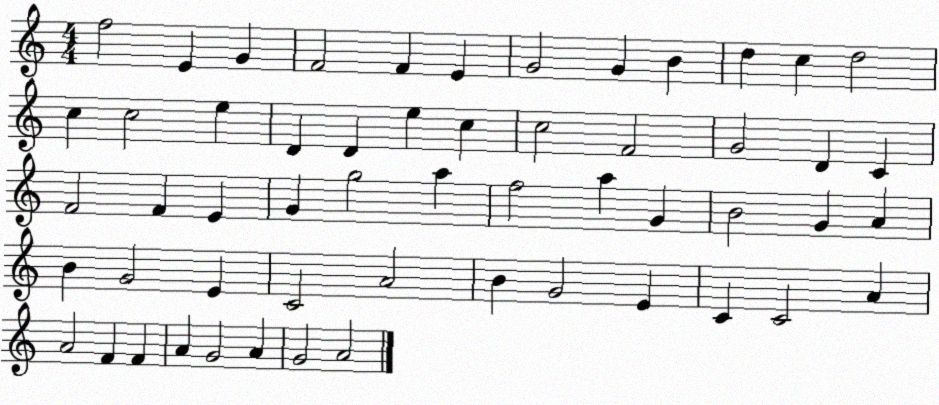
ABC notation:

X:1
T:
M:4/4
L:1/8
K:C
f4 E2 G2 | F4 F2 E2 | G4 G2 B2 | d2 c2 d4 |
c2 c4 e2 | D2 D2 e2 c2 | c4 F4 | G4 D2 C2 |
F4 F2 E2 | G2 g4 a2 | f4 a2 G2 | B4 G2 A2 |
B2 G4 E2 | C4 A4 | B2 G4 E2 | C2 C4 A2 |
A4 F2 F2 | A2 G4 A2 | G4 A4 |]